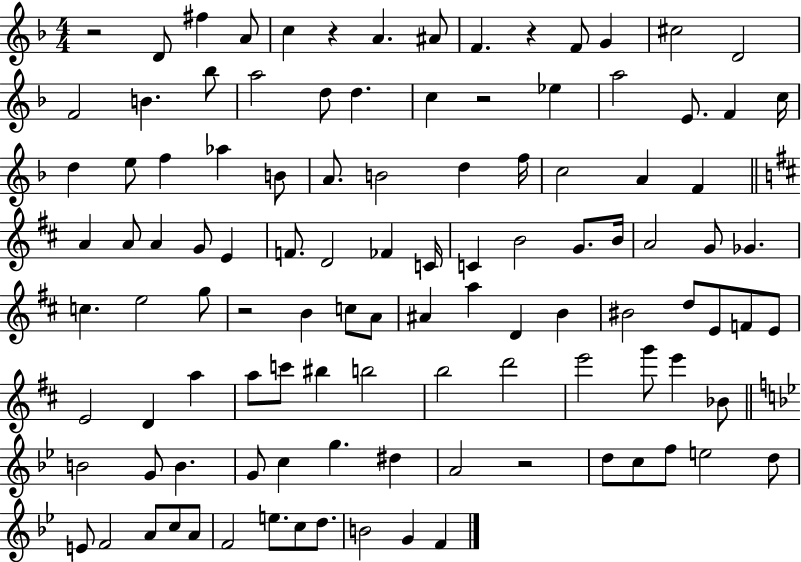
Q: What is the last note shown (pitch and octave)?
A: F4